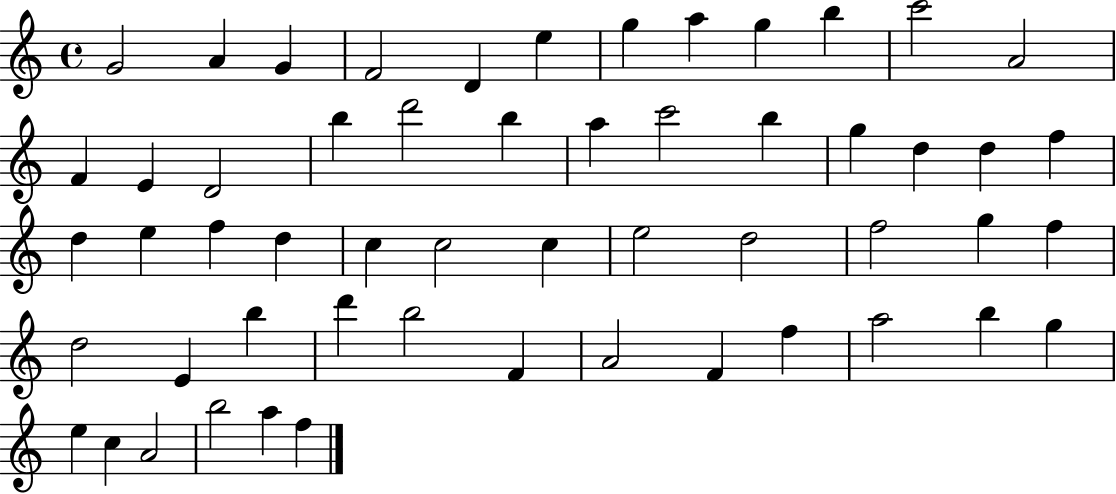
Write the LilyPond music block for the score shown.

{
  \clef treble
  \time 4/4
  \defaultTimeSignature
  \key c \major
  g'2 a'4 g'4 | f'2 d'4 e''4 | g''4 a''4 g''4 b''4 | c'''2 a'2 | \break f'4 e'4 d'2 | b''4 d'''2 b''4 | a''4 c'''2 b''4 | g''4 d''4 d''4 f''4 | \break d''4 e''4 f''4 d''4 | c''4 c''2 c''4 | e''2 d''2 | f''2 g''4 f''4 | \break d''2 e'4 b''4 | d'''4 b''2 f'4 | a'2 f'4 f''4 | a''2 b''4 g''4 | \break e''4 c''4 a'2 | b''2 a''4 f''4 | \bar "|."
}